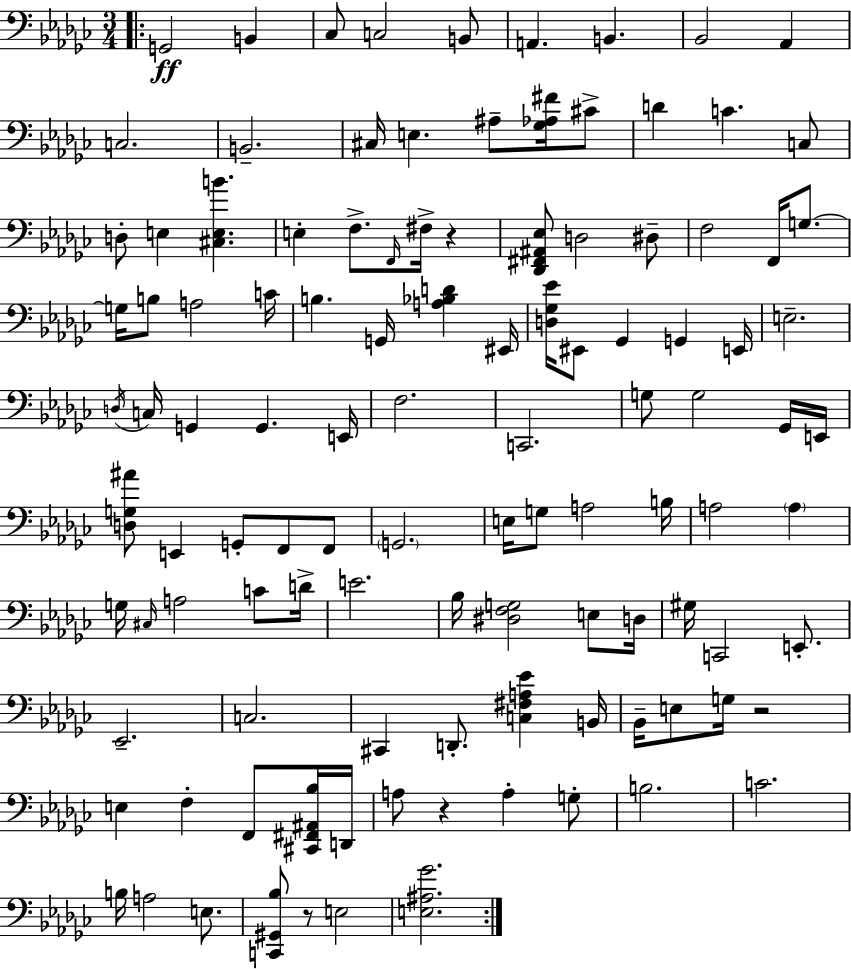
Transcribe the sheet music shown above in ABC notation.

X:1
T:
M:3/4
L:1/8
K:Ebm clef=bass
|: !ff!=G,,4 =B,,2 | C, =C,4 =B,, | =A,,3 =B,,3 | B,,4 A,,2 |
=C,6 | !tenuto!=B,,6 | ^C,/2 =E,3 !tenuto!^A, [G,_A,^F]/2 !accent!^C | =D2 =C3 =C, |
.=D, =E,2 [^C,=E,=B]3 | .=E,2 !accent!F,3/2 {F,,/2} !accent!^F,/2 z2 | [D,,^F,,^A,,E,] =D,4 !tenuto!^D, | F,4 F,,/2 =G,3/2- |
=G,/2 =B, =A,4 =C/2 | =B,3 =G,,/2 [=A,_B,=D]2 ^E,,/2 | [=D,G,E]/2 ^E,, G,,2 =G,,2 =E,,/2 | !tenuto!=E,6 |
{/=D,/2} =C,/2 =G,,2 =G,,3 =E,,/2 | F,6 | =C,,6 | =G, =G,4 _G,,/2 =E,,/2 |
[=D,=G,^A] =E,,2 .=G,, F,, F,, | =G,,6 | =E,/2 =G, =A,4 =B,/2 | =A,4 =A,2 |
=G,/2 {^C,/2} =A,4 =C !accent!=D/2 | =E6 | B,/2 [^D,F,=G,]4 =E, =D,/2 | ^G,/2 =C,,4 .=E,,3/2 |
!tenuto!E,,6 | =C,6 | ^C,,2 .=D,,3/2 [=C,^F,=A,E]2 =B,,/2 | !tenuto!B,,/2 =E, =G,/2 z4 |
=E,2 .F,2 F,, [^C,,^F,,^A,,B,]/2 =D,,/2 | =A, z2 .=A,2 .=G, | =B,6 | =C6 |
=B,/2 =A,4 =E,3/2 | [=C,,^G,,B,] z =E,4 | [=E,^A,G]6 :|